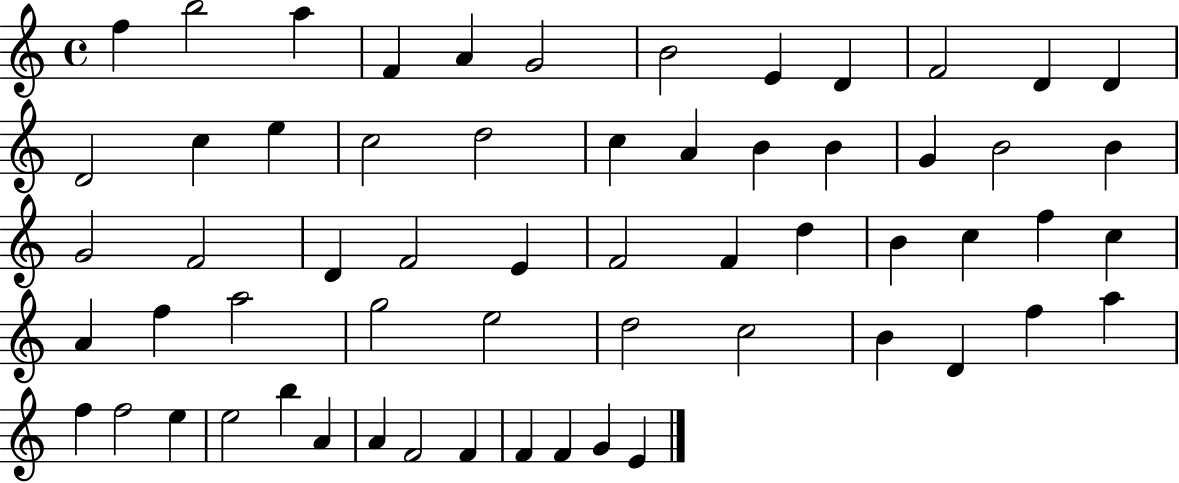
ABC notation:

X:1
T:
M:C
L:1/8
K:C
f2 b4 a2 | F2 A2 G4 | B4 E2 D2 | F4 D2 D2 |
D4 c2 e2 | c4 d4 | c2 A2 B2 B2 | G2 B4 B2 |
G4 F4 | D2 F4 E2 | F4 F2 d2 | B2 c2 f2 c2 |
A2 f2 a4 | g4 e4 | d4 c4 | B2 D2 f2 a2 |
f2 f4 e2 | e4 b2 A2 | A2 F4 F2 | F2 F2 G2 E2 |]